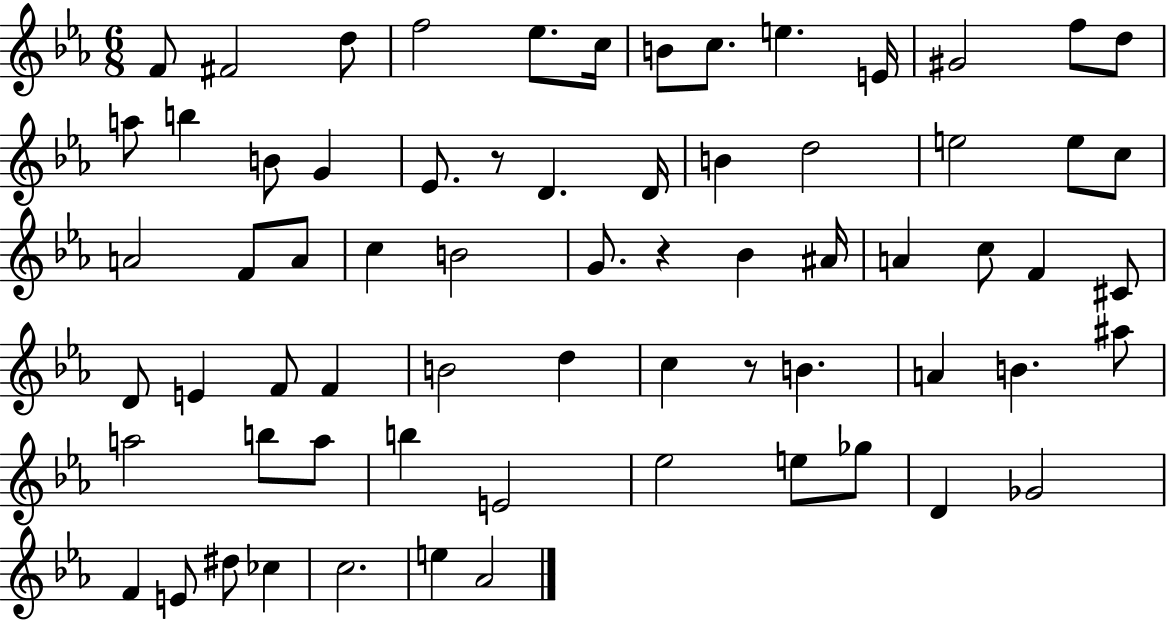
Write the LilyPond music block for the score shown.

{
  \clef treble
  \numericTimeSignature
  \time 6/8
  \key ees \major
  f'8 fis'2 d''8 | f''2 ees''8. c''16 | b'8 c''8. e''4. e'16 | gis'2 f''8 d''8 | \break a''8 b''4 b'8 g'4 | ees'8. r8 d'4. d'16 | b'4 d''2 | e''2 e''8 c''8 | \break a'2 f'8 a'8 | c''4 b'2 | g'8. r4 bes'4 ais'16 | a'4 c''8 f'4 cis'8 | \break d'8 e'4 f'8 f'4 | b'2 d''4 | c''4 r8 b'4. | a'4 b'4. ais''8 | \break a''2 b''8 a''8 | b''4 e'2 | ees''2 e''8 ges''8 | d'4 ges'2 | \break f'4 e'8 dis''8 ces''4 | c''2. | e''4 aes'2 | \bar "|."
}